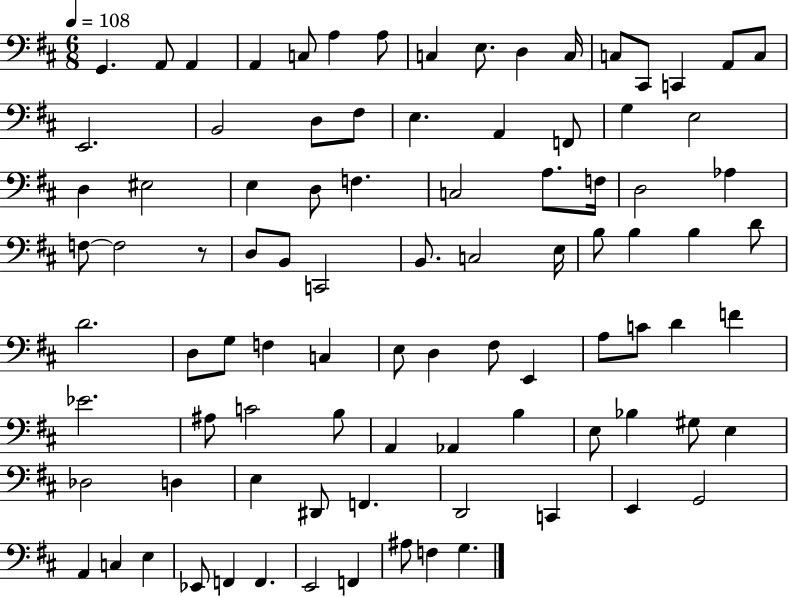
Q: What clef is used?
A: bass